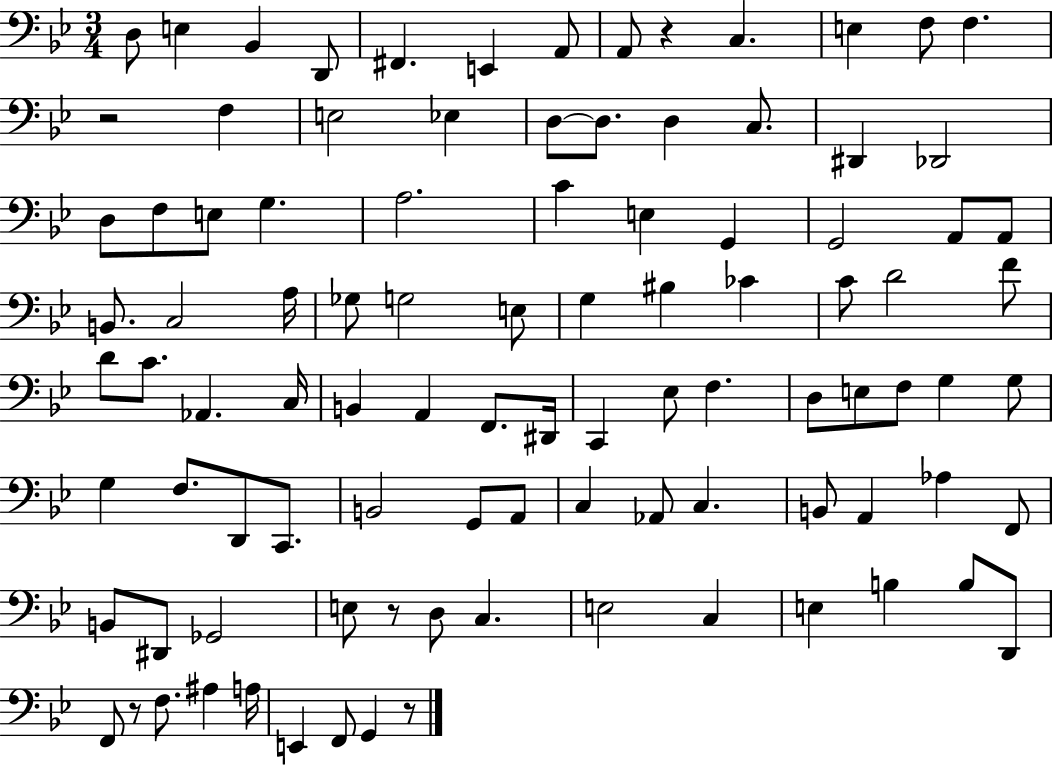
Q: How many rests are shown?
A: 5